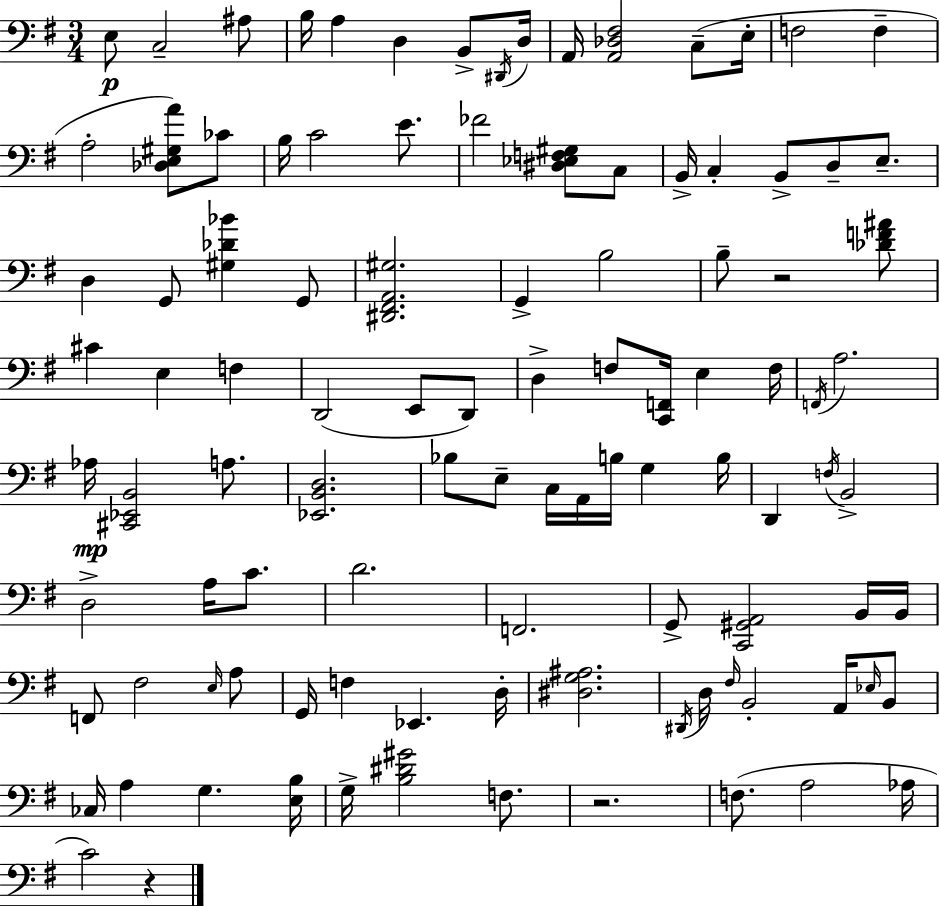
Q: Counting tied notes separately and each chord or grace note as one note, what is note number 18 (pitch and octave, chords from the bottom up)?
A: Cb4